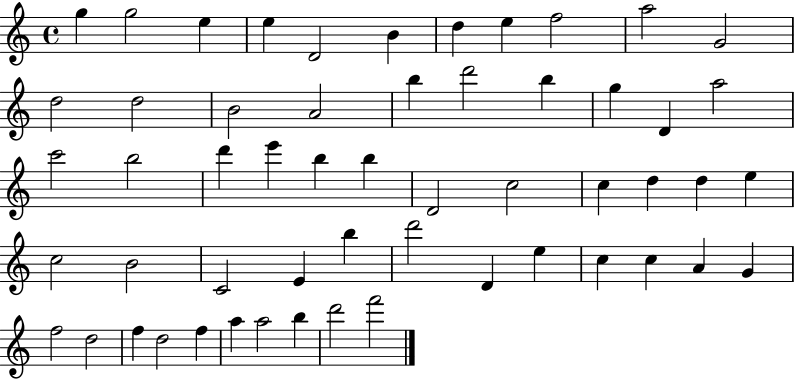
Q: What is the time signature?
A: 4/4